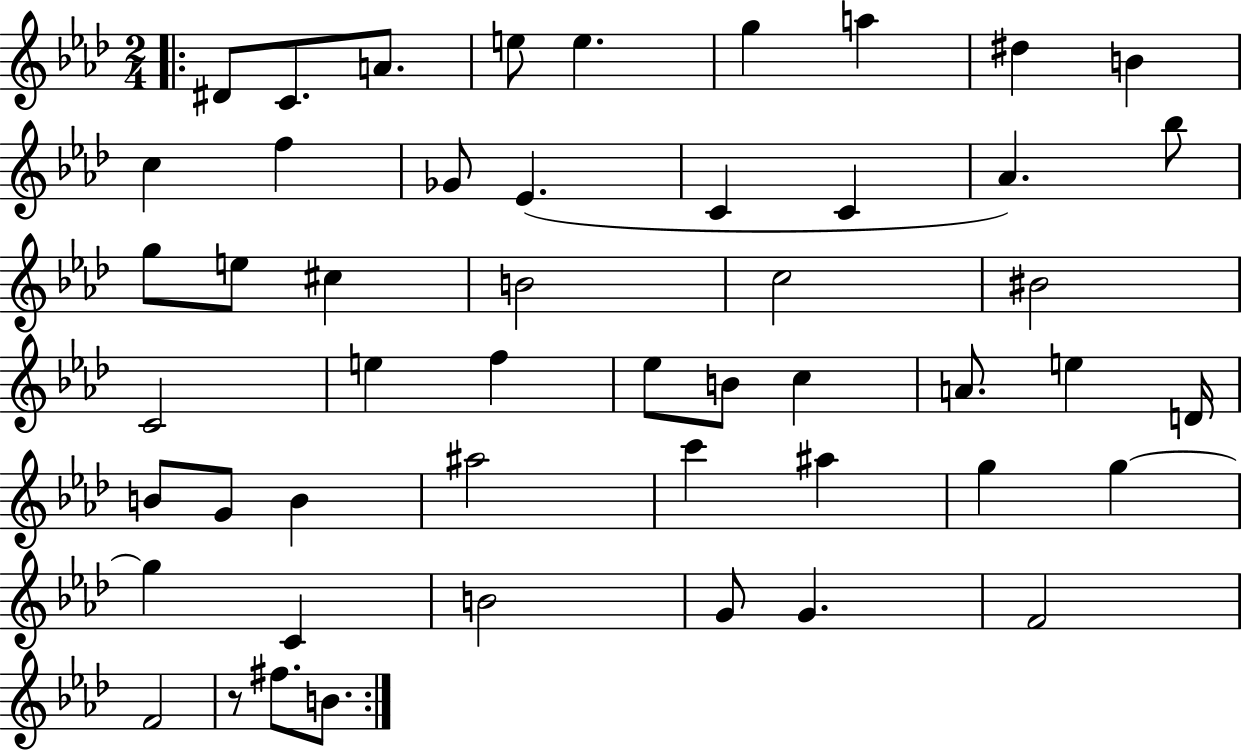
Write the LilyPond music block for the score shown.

{
  \clef treble
  \numericTimeSignature
  \time 2/4
  \key aes \major
  \repeat volta 2 { \bar ".|:" dis'8 c'8. a'8. | e''8 e''4. | g''4 a''4 | dis''4 b'4 | \break c''4 f''4 | ges'8 ees'4.( | c'4 c'4 | aes'4.) bes''8 | \break g''8 e''8 cis''4 | b'2 | c''2 | bis'2 | \break c'2 | e''4 f''4 | ees''8 b'8 c''4 | a'8. e''4 d'16 | \break b'8 g'8 b'4 | ais''2 | c'''4 ais''4 | g''4 g''4~ | \break g''4 c'4 | b'2 | g'8 g'4. | f'2 | \break f'2 | r8 fis''8. b'8. | }
}